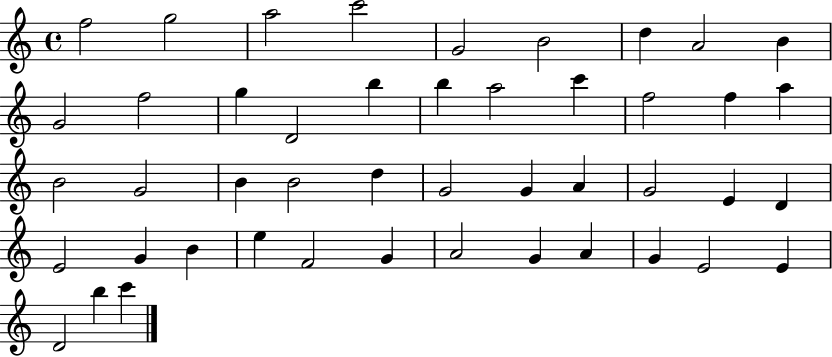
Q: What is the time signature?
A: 4/4